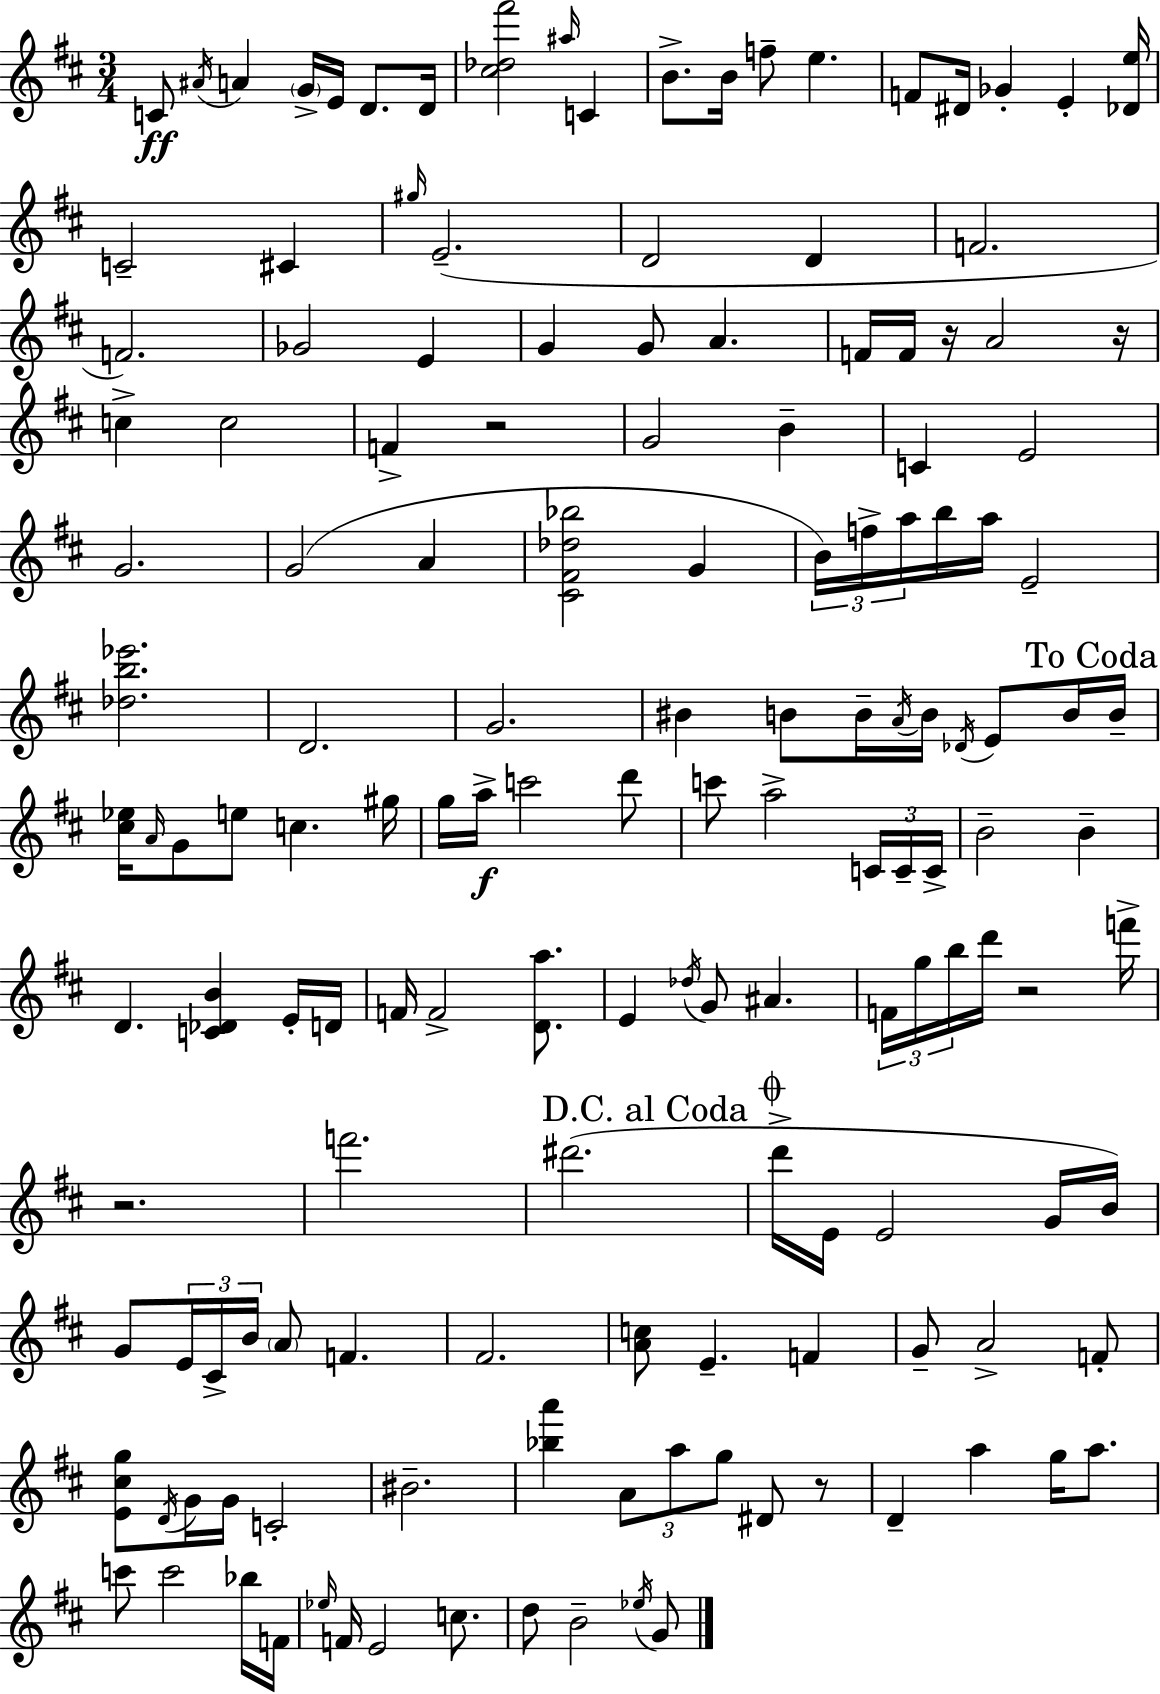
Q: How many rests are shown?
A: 6